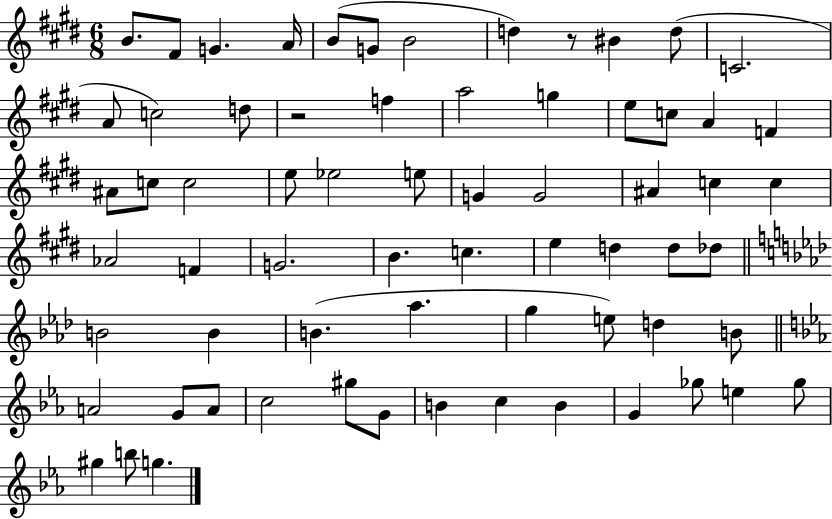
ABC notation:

X:1
T:
M:6/8
L:1/8
K:E
B3/2 F =G3 A/2 | (B =G B4 | =d2) z ^B2 (=d | =C6 |
A =c4) =d | z4 =f2 | a4 =g2 | e =c A2 =F2 |
^A =c =c4 | e _e4 =e | =G2 =G4 | ^A2 =c2 =c2 |
_A4 =F2 | =G6 | B3 =c3 | e2 =d2 =d _d ||
K:Ab
=B4 =B2 | (=B3 a3 | g2 =e) =d2 =B ||
K:Eb
=A4 G =A | c4 ^g =G | =B2 c2 =B2 | G2 _g =e2 _g |
^g2 =b =g3 |]